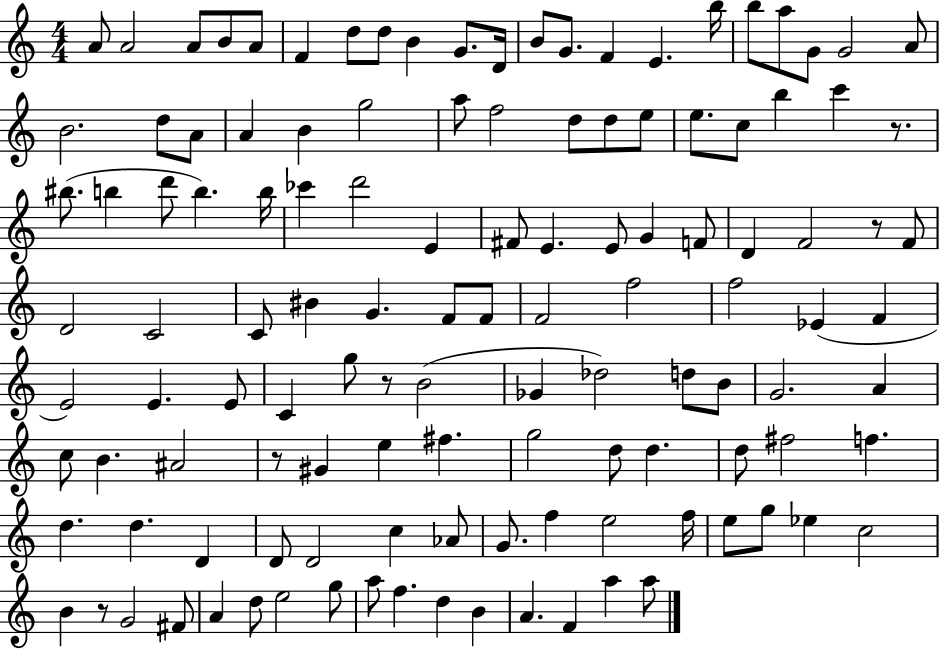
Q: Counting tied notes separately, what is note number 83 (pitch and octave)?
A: G5